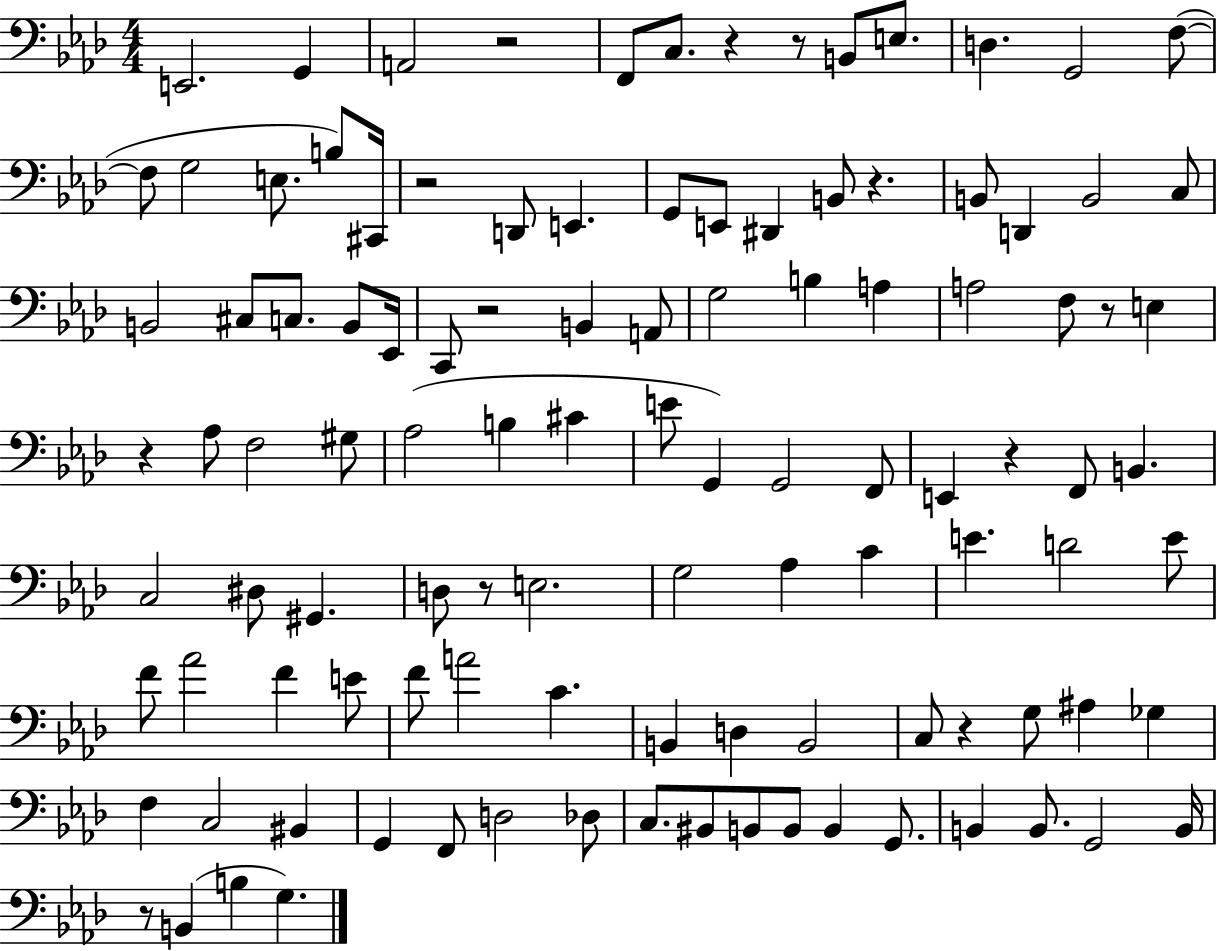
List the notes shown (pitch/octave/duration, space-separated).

E2/h. G2/q A2/h R/h F2/e C3/e. R/q R/e B2/e E3/e. D3/q. G2/h F3/e F3/e G3/h E3/e. B3/e C#2/s R/h D2/e E2/q. G2/e E2/e D#2/q B2/e R/q. B2/e D2/q B2/h C3/e B2/h C#3/e C3/e. B2/e Eb2/s C2/e R/h B2/q A2/e G3/h B3/q A3/q A3/h F3/e R/e E3/q R/q Ab3/e F3/h G#3/e Ab3/h B3/q C#4/q E4/e G2/q G2/h F2/e E2/q R/q F2/e B2/q. C3/h D#3/e G#2/q. D3/e R/e E3/h. G3/h Ab3/q C4/q E4/q. D4/h E4/e F4/e Ab4/h F4/q E4/e F4/e A4/h C4/q. B2/q D3/q B2/h C3/e R/q G3/e A#3/q Gb3/q F3/q C3/h B#2/q G2/q F2/e D3/h Db3/e C3/e. B#2/e B2/e B2/e B2/q G2/e. B2/q B2/e. G2/h B2/s R/e B2/q B3/q G3/q.